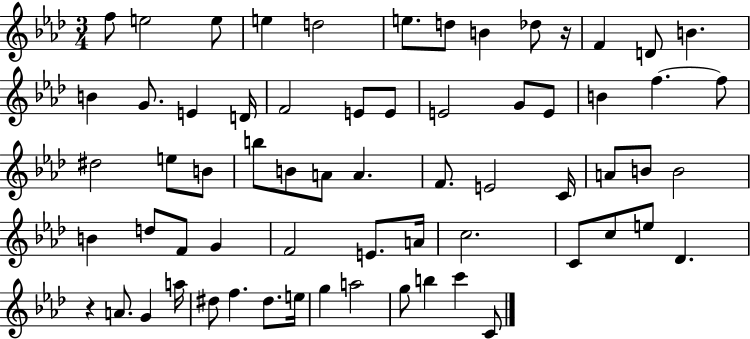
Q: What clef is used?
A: treble